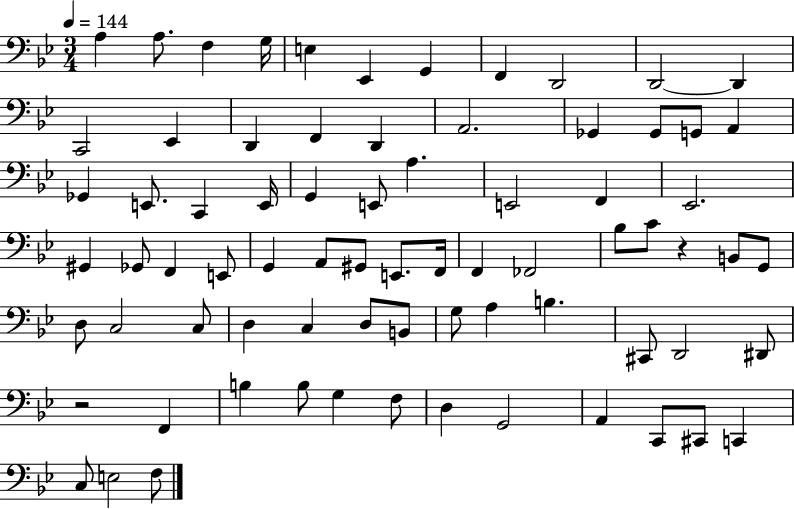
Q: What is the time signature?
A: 3/4